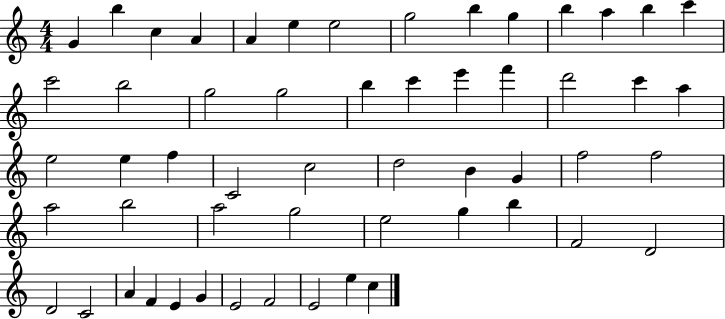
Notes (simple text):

G4/q B5/q C5/q A4/q A4/q E5/q E5/h G5/h B5/q G5/q B5/q A5/q B5/q C6/q C6/h B5/h G5/h G5/h B5/q C6/q E6/q F6/q D6/h C6/q A5/q E5/h E5/q F5/q C4/h C5/h D5/h B4/q G4/q F5/h F5/h A5/h B5/h A5/h G5/h E5/h G5/q B5/q F4/h D4/h D4/h C4/h A4/q F4/q E4/q G4/q E4/h F4/h E4/h E5/q C5/q